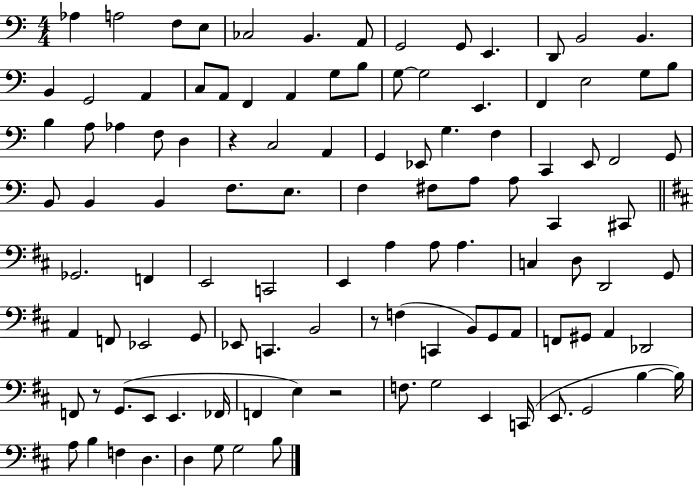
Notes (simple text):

Ab3/q A3/h F3/e E3/e Cb3/h B2/q. A2/e G2/h G2/e E2/q. D2/e B2/h B2/q. B2/q G2/h A2/q C3/e A2/e F2/q A2/q G3/e B3/e G3/e G3/h E2/q. F2/q E3/h G3/e B3/e B3/q A3/e Ab3/q F3/e D3/q R/q C3/h A2/q G2/q Eb2/e G3/q. F3/q C2/q E2/e F2/h G2/e B2/e B2/q B2/q F3/e. E3/e. F3/q F#3/e A3/e A3/e C2/q C#2/e Gb2/h. F2/q E2/h C2/h E2/q A3/q A3/e A3/q. C3/q D3/e D2/h G2/e A2/q F2/e Eb2/h G2/e Eb2/e C2/q. B2/h R/e F3/q C2/q B2/e G2/e A2/e F2/e G#2/e A2/q Db2/h F2/e R/e G2/e. E2/e E2/q. Fb2/s F2/q E3/q R/h F3/e. G3/h E2/q C2/s E2/e. G2/h B3/q B3/s A3/e B3/q F3/q D3/q. D3/q G3/e G3/h B3/e